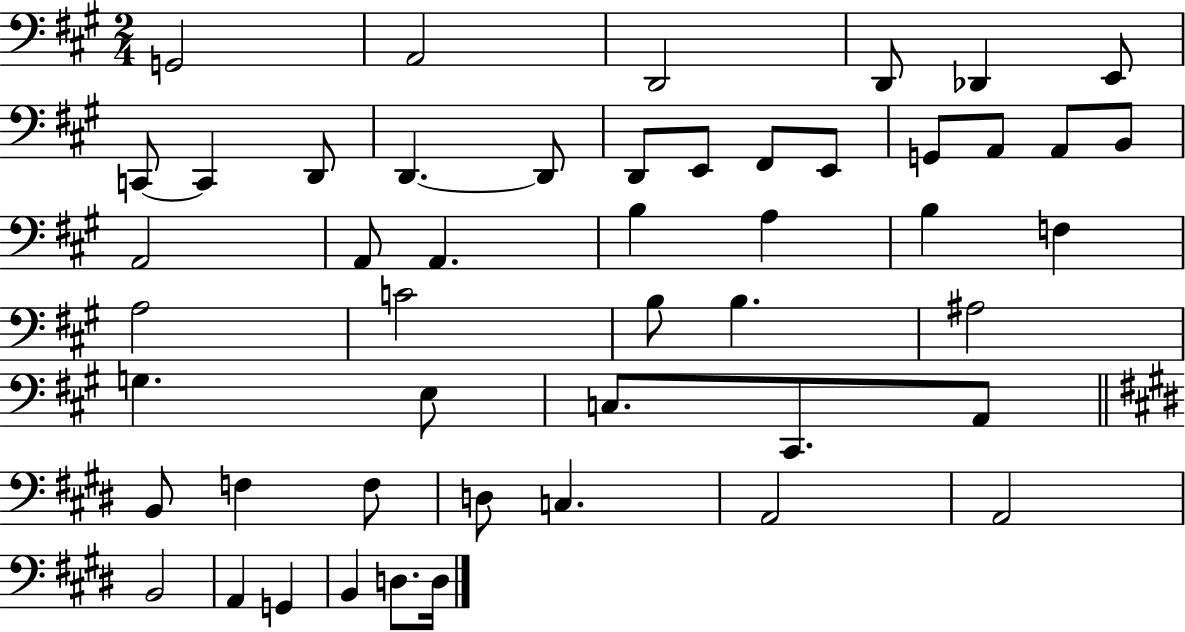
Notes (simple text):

G2/h A2/h D2/h D2/e Db2/q E2/e C2/e C2/q D2/e D2/q. D2/e D2/e E2/e F#2/e E2/e G2/e A2/e A2/e B2/e A2/h A2/e A2/q. B3/q A3/q B3/q F3/q A3/h C4/h B3/e B3/q. A#3/h G3/q. E3/e C3/e. C#2/e. A2/e B2/e F3/q F3/e D3/e C3/q. A2/h A2/h B2/h A2/q G2/q B2/q D3/e. D3/s